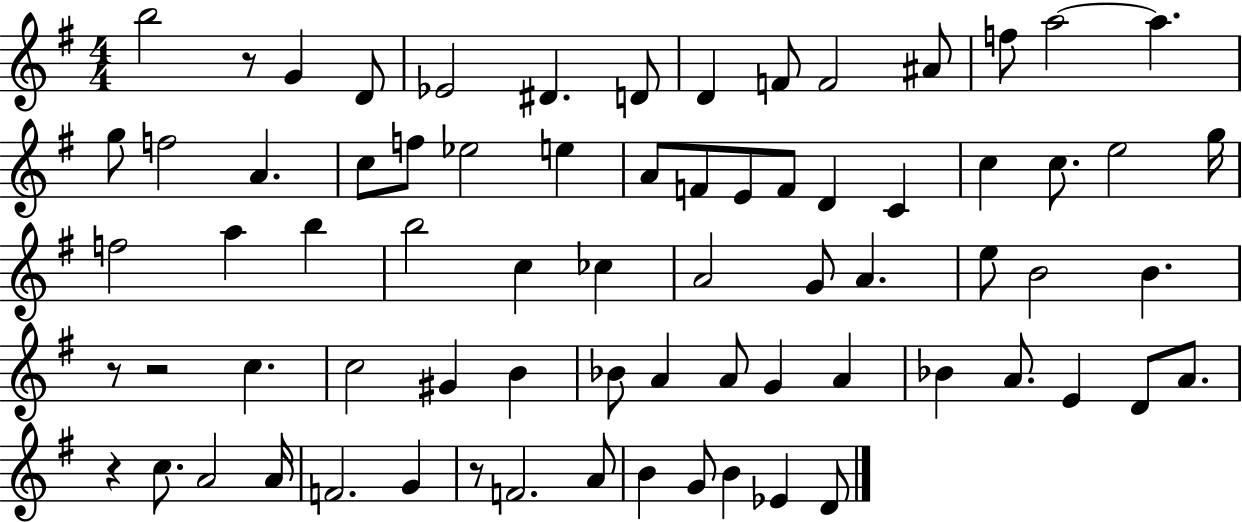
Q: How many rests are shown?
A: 5